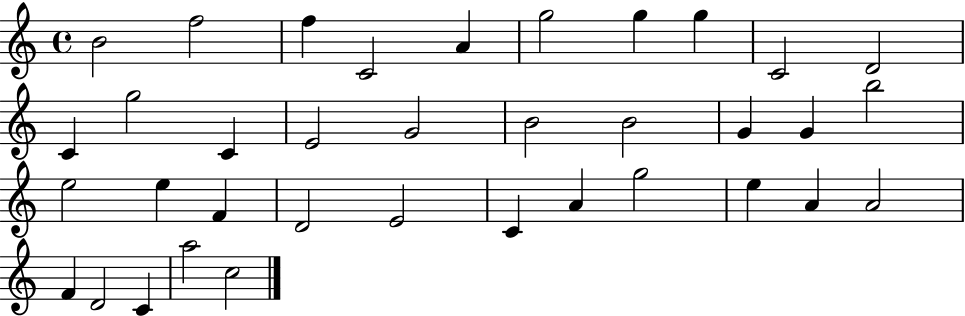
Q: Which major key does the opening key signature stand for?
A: C major